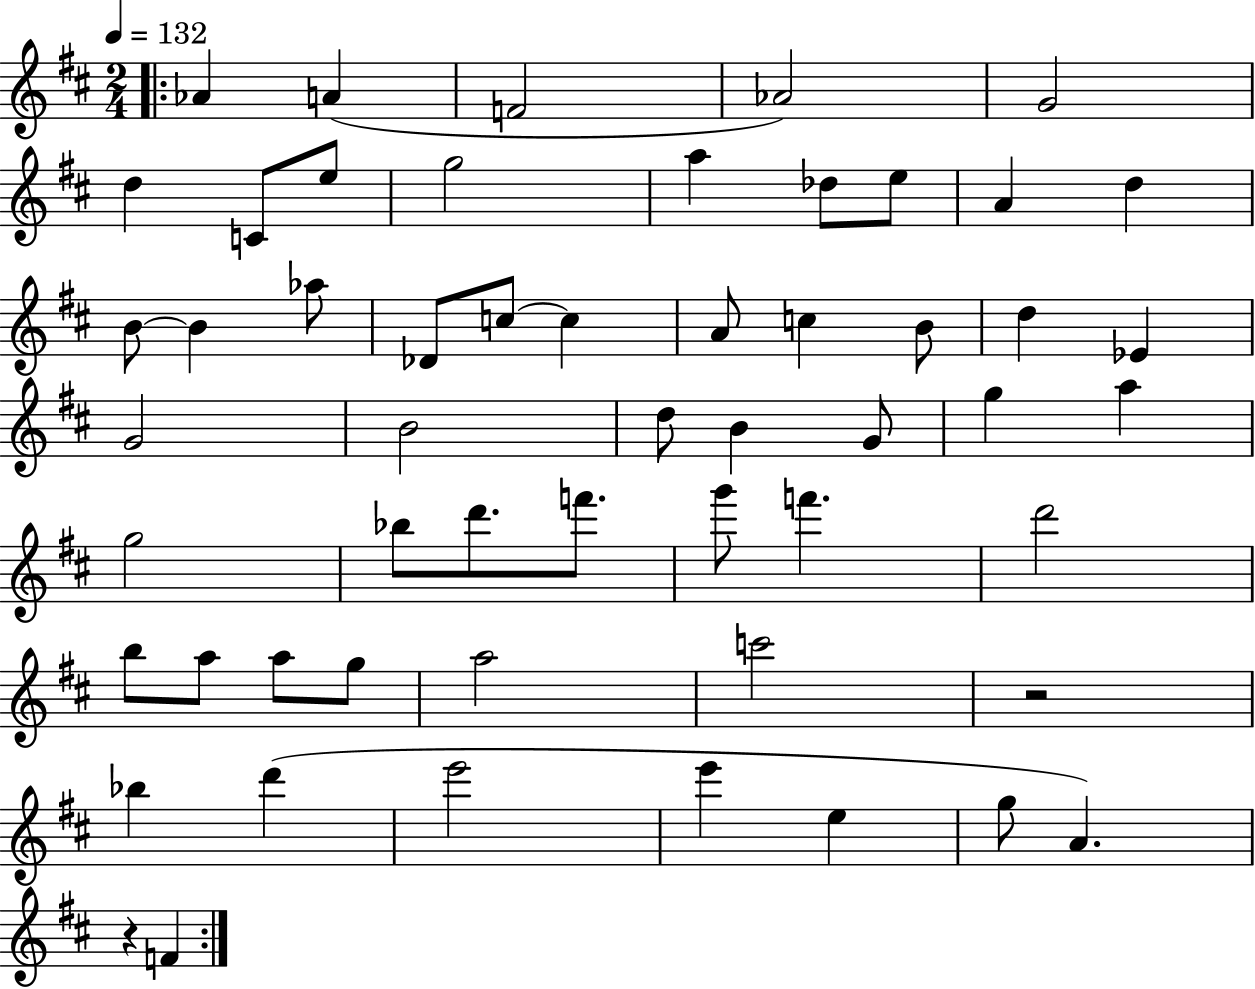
Ab4/q A4/q F4/h Ab4/h G4/h D5/q C4/e E5/e G5/h A5/q Db5/e E5/e A4/q D5/q B4/e B4/q Ab5/e Db4/e C5/e C5/q A4/e C5/q B4/e D5/q Eb4/q G4/h B4/h D5/e B4/q G4/e G5/q A5/q G5/h Bb5/e D6/e. F6/e. G6/e F6/q. D6/h B5/e A5/e A5/e G5/e A5/h C6/h R/h Bb5/q D6/q E6/h E6/q E5/q G5/e A4/q. R/q F4/q